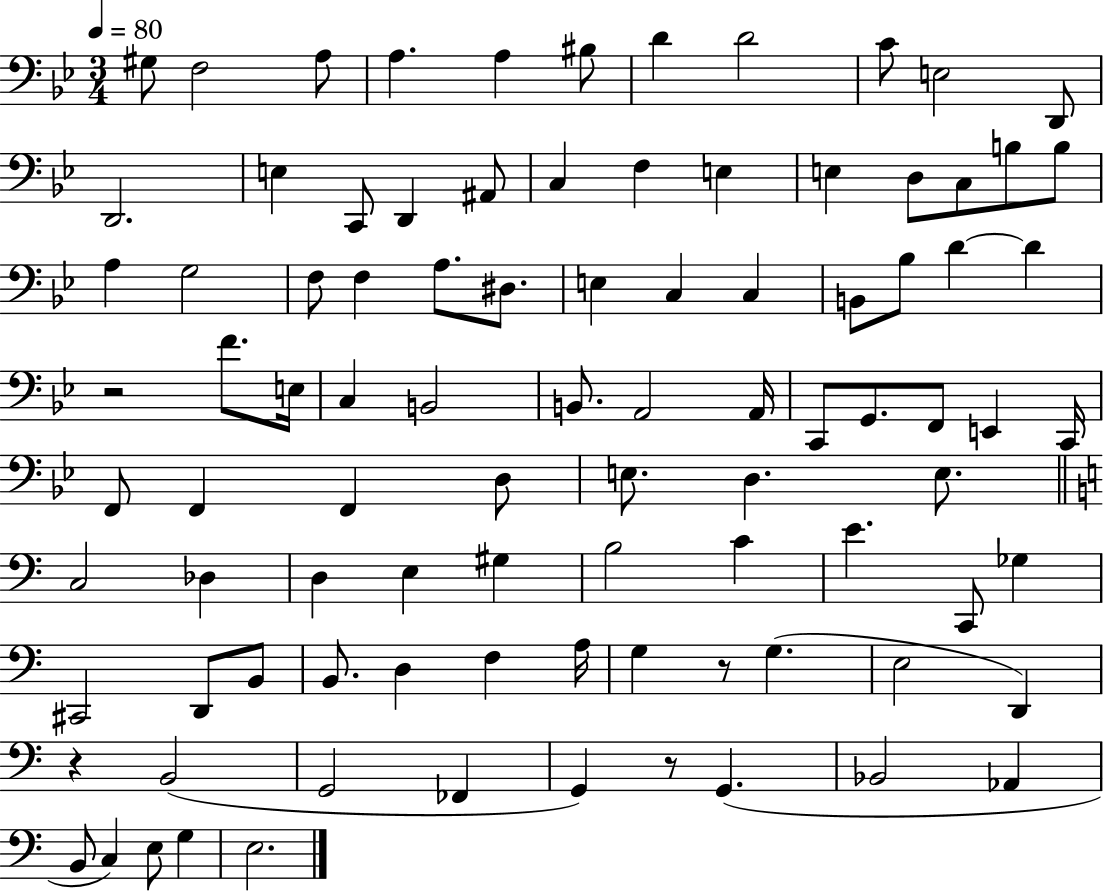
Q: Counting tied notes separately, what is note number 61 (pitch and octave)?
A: G#3